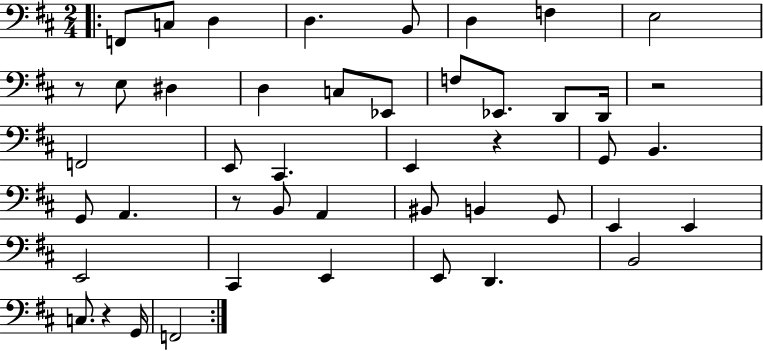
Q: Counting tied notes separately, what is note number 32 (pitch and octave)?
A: E2